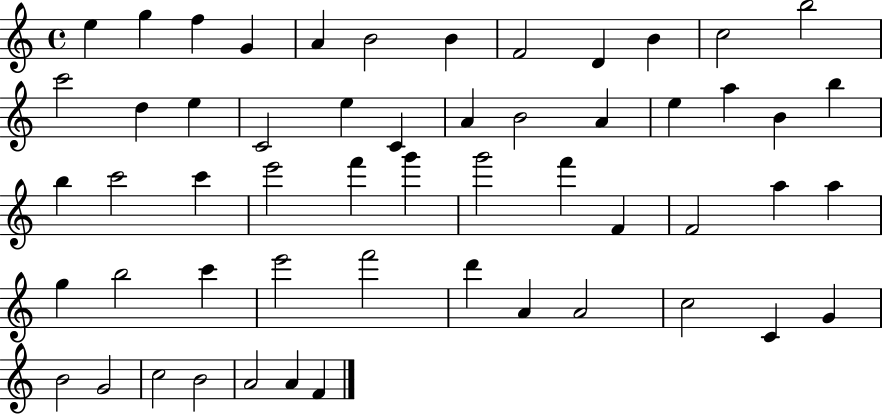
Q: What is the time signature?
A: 4/4